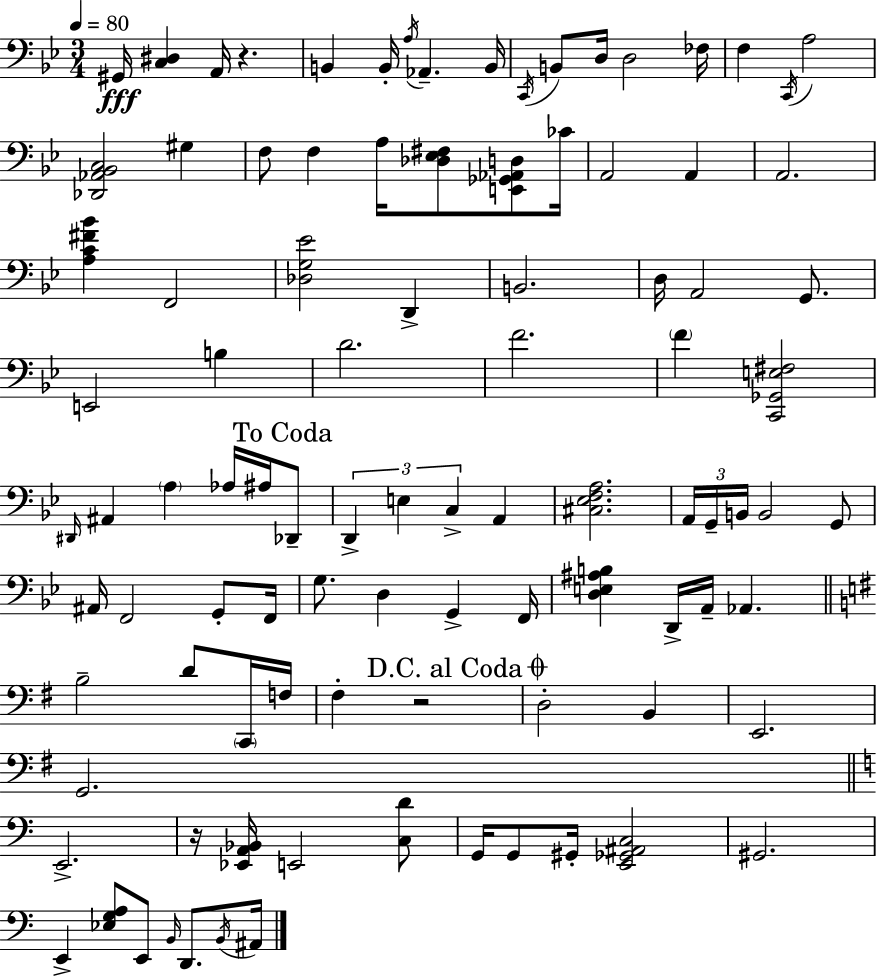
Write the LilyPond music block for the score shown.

{
  \clef bass
  \numericTimeSignature
  \time 3/4
  \key bes \major
  \tempo 4 = 80
  gis,16\fff <c dis>4 a,16 r4. | b,4 b,16-. \acciaccatura { a16 } aes,4.-- b,16 | \acciaccatura { c,16 } b,8 d16 d2 fes16 | f4 \acciaccatura { c,16 } a2 | \break <des, aes, bes, c>2 gis4 | f8 f4 a16 <des ees fis>8 <e, ges, aes, d>8 ces'16 | a,2 a,4 | a,2. | \break <a c' fis' bes'>4 f,2 | <des g ees'>2 d,4-> | b,2. | d16 a,2 g,8. | \break e,2 b4 | d'2. | f'2. | \parenthesize f'4 <c, ges, e fis>2 | \break \grace { dis,16 } ais,4 \parenthesize a4 aes16 ais16 des,8-- | \once \override Score.RehearsalMark.break-visibility = #begin-of-line-invisible \once \override Score.RehearsalMark.self-alignment-X = #RIGHT \mark "To Coda" \tuplet 3/2 { d,4-> e4 c4-> } a,4 | <cis ees f a>2. | \tuplet 3/2 { a,16 g,16-- b,16 } b,2 g,8 | \break ais,16 f,2 g,8-. f,16 | g8. d4 g,4-> f,16 | <d e ais b>4 d,16-> a,16-- aes,4. | \bar "||" \break \key e \minor b2-- d'8 \parenthesize c,16 f16 | fis4-. r2 | \once \override Score.RehearsalMark.break-visibility = #begin-of-line-invisible \once \override Score.RehearsalMark.self-alignment-X = #RIGHT \mark "D.C. al Coda" <>^\markup { \musicglyph "scripts.coda" } d2-. b,4 | e,2. | \break g,2. | \bar "||" \break \key c \major e,2.-> | r16 <ees, a, bes,>16 e,2 <c d'>8 | g,16 g,8 gis,16-. <e, ges, ais, c>2 | gis,2. | \break e,4-> <ees g a>8 e,8 \grace { b,16 } d,8. \acciaccatura { b,16 } ais,16 | \bar "|."
}